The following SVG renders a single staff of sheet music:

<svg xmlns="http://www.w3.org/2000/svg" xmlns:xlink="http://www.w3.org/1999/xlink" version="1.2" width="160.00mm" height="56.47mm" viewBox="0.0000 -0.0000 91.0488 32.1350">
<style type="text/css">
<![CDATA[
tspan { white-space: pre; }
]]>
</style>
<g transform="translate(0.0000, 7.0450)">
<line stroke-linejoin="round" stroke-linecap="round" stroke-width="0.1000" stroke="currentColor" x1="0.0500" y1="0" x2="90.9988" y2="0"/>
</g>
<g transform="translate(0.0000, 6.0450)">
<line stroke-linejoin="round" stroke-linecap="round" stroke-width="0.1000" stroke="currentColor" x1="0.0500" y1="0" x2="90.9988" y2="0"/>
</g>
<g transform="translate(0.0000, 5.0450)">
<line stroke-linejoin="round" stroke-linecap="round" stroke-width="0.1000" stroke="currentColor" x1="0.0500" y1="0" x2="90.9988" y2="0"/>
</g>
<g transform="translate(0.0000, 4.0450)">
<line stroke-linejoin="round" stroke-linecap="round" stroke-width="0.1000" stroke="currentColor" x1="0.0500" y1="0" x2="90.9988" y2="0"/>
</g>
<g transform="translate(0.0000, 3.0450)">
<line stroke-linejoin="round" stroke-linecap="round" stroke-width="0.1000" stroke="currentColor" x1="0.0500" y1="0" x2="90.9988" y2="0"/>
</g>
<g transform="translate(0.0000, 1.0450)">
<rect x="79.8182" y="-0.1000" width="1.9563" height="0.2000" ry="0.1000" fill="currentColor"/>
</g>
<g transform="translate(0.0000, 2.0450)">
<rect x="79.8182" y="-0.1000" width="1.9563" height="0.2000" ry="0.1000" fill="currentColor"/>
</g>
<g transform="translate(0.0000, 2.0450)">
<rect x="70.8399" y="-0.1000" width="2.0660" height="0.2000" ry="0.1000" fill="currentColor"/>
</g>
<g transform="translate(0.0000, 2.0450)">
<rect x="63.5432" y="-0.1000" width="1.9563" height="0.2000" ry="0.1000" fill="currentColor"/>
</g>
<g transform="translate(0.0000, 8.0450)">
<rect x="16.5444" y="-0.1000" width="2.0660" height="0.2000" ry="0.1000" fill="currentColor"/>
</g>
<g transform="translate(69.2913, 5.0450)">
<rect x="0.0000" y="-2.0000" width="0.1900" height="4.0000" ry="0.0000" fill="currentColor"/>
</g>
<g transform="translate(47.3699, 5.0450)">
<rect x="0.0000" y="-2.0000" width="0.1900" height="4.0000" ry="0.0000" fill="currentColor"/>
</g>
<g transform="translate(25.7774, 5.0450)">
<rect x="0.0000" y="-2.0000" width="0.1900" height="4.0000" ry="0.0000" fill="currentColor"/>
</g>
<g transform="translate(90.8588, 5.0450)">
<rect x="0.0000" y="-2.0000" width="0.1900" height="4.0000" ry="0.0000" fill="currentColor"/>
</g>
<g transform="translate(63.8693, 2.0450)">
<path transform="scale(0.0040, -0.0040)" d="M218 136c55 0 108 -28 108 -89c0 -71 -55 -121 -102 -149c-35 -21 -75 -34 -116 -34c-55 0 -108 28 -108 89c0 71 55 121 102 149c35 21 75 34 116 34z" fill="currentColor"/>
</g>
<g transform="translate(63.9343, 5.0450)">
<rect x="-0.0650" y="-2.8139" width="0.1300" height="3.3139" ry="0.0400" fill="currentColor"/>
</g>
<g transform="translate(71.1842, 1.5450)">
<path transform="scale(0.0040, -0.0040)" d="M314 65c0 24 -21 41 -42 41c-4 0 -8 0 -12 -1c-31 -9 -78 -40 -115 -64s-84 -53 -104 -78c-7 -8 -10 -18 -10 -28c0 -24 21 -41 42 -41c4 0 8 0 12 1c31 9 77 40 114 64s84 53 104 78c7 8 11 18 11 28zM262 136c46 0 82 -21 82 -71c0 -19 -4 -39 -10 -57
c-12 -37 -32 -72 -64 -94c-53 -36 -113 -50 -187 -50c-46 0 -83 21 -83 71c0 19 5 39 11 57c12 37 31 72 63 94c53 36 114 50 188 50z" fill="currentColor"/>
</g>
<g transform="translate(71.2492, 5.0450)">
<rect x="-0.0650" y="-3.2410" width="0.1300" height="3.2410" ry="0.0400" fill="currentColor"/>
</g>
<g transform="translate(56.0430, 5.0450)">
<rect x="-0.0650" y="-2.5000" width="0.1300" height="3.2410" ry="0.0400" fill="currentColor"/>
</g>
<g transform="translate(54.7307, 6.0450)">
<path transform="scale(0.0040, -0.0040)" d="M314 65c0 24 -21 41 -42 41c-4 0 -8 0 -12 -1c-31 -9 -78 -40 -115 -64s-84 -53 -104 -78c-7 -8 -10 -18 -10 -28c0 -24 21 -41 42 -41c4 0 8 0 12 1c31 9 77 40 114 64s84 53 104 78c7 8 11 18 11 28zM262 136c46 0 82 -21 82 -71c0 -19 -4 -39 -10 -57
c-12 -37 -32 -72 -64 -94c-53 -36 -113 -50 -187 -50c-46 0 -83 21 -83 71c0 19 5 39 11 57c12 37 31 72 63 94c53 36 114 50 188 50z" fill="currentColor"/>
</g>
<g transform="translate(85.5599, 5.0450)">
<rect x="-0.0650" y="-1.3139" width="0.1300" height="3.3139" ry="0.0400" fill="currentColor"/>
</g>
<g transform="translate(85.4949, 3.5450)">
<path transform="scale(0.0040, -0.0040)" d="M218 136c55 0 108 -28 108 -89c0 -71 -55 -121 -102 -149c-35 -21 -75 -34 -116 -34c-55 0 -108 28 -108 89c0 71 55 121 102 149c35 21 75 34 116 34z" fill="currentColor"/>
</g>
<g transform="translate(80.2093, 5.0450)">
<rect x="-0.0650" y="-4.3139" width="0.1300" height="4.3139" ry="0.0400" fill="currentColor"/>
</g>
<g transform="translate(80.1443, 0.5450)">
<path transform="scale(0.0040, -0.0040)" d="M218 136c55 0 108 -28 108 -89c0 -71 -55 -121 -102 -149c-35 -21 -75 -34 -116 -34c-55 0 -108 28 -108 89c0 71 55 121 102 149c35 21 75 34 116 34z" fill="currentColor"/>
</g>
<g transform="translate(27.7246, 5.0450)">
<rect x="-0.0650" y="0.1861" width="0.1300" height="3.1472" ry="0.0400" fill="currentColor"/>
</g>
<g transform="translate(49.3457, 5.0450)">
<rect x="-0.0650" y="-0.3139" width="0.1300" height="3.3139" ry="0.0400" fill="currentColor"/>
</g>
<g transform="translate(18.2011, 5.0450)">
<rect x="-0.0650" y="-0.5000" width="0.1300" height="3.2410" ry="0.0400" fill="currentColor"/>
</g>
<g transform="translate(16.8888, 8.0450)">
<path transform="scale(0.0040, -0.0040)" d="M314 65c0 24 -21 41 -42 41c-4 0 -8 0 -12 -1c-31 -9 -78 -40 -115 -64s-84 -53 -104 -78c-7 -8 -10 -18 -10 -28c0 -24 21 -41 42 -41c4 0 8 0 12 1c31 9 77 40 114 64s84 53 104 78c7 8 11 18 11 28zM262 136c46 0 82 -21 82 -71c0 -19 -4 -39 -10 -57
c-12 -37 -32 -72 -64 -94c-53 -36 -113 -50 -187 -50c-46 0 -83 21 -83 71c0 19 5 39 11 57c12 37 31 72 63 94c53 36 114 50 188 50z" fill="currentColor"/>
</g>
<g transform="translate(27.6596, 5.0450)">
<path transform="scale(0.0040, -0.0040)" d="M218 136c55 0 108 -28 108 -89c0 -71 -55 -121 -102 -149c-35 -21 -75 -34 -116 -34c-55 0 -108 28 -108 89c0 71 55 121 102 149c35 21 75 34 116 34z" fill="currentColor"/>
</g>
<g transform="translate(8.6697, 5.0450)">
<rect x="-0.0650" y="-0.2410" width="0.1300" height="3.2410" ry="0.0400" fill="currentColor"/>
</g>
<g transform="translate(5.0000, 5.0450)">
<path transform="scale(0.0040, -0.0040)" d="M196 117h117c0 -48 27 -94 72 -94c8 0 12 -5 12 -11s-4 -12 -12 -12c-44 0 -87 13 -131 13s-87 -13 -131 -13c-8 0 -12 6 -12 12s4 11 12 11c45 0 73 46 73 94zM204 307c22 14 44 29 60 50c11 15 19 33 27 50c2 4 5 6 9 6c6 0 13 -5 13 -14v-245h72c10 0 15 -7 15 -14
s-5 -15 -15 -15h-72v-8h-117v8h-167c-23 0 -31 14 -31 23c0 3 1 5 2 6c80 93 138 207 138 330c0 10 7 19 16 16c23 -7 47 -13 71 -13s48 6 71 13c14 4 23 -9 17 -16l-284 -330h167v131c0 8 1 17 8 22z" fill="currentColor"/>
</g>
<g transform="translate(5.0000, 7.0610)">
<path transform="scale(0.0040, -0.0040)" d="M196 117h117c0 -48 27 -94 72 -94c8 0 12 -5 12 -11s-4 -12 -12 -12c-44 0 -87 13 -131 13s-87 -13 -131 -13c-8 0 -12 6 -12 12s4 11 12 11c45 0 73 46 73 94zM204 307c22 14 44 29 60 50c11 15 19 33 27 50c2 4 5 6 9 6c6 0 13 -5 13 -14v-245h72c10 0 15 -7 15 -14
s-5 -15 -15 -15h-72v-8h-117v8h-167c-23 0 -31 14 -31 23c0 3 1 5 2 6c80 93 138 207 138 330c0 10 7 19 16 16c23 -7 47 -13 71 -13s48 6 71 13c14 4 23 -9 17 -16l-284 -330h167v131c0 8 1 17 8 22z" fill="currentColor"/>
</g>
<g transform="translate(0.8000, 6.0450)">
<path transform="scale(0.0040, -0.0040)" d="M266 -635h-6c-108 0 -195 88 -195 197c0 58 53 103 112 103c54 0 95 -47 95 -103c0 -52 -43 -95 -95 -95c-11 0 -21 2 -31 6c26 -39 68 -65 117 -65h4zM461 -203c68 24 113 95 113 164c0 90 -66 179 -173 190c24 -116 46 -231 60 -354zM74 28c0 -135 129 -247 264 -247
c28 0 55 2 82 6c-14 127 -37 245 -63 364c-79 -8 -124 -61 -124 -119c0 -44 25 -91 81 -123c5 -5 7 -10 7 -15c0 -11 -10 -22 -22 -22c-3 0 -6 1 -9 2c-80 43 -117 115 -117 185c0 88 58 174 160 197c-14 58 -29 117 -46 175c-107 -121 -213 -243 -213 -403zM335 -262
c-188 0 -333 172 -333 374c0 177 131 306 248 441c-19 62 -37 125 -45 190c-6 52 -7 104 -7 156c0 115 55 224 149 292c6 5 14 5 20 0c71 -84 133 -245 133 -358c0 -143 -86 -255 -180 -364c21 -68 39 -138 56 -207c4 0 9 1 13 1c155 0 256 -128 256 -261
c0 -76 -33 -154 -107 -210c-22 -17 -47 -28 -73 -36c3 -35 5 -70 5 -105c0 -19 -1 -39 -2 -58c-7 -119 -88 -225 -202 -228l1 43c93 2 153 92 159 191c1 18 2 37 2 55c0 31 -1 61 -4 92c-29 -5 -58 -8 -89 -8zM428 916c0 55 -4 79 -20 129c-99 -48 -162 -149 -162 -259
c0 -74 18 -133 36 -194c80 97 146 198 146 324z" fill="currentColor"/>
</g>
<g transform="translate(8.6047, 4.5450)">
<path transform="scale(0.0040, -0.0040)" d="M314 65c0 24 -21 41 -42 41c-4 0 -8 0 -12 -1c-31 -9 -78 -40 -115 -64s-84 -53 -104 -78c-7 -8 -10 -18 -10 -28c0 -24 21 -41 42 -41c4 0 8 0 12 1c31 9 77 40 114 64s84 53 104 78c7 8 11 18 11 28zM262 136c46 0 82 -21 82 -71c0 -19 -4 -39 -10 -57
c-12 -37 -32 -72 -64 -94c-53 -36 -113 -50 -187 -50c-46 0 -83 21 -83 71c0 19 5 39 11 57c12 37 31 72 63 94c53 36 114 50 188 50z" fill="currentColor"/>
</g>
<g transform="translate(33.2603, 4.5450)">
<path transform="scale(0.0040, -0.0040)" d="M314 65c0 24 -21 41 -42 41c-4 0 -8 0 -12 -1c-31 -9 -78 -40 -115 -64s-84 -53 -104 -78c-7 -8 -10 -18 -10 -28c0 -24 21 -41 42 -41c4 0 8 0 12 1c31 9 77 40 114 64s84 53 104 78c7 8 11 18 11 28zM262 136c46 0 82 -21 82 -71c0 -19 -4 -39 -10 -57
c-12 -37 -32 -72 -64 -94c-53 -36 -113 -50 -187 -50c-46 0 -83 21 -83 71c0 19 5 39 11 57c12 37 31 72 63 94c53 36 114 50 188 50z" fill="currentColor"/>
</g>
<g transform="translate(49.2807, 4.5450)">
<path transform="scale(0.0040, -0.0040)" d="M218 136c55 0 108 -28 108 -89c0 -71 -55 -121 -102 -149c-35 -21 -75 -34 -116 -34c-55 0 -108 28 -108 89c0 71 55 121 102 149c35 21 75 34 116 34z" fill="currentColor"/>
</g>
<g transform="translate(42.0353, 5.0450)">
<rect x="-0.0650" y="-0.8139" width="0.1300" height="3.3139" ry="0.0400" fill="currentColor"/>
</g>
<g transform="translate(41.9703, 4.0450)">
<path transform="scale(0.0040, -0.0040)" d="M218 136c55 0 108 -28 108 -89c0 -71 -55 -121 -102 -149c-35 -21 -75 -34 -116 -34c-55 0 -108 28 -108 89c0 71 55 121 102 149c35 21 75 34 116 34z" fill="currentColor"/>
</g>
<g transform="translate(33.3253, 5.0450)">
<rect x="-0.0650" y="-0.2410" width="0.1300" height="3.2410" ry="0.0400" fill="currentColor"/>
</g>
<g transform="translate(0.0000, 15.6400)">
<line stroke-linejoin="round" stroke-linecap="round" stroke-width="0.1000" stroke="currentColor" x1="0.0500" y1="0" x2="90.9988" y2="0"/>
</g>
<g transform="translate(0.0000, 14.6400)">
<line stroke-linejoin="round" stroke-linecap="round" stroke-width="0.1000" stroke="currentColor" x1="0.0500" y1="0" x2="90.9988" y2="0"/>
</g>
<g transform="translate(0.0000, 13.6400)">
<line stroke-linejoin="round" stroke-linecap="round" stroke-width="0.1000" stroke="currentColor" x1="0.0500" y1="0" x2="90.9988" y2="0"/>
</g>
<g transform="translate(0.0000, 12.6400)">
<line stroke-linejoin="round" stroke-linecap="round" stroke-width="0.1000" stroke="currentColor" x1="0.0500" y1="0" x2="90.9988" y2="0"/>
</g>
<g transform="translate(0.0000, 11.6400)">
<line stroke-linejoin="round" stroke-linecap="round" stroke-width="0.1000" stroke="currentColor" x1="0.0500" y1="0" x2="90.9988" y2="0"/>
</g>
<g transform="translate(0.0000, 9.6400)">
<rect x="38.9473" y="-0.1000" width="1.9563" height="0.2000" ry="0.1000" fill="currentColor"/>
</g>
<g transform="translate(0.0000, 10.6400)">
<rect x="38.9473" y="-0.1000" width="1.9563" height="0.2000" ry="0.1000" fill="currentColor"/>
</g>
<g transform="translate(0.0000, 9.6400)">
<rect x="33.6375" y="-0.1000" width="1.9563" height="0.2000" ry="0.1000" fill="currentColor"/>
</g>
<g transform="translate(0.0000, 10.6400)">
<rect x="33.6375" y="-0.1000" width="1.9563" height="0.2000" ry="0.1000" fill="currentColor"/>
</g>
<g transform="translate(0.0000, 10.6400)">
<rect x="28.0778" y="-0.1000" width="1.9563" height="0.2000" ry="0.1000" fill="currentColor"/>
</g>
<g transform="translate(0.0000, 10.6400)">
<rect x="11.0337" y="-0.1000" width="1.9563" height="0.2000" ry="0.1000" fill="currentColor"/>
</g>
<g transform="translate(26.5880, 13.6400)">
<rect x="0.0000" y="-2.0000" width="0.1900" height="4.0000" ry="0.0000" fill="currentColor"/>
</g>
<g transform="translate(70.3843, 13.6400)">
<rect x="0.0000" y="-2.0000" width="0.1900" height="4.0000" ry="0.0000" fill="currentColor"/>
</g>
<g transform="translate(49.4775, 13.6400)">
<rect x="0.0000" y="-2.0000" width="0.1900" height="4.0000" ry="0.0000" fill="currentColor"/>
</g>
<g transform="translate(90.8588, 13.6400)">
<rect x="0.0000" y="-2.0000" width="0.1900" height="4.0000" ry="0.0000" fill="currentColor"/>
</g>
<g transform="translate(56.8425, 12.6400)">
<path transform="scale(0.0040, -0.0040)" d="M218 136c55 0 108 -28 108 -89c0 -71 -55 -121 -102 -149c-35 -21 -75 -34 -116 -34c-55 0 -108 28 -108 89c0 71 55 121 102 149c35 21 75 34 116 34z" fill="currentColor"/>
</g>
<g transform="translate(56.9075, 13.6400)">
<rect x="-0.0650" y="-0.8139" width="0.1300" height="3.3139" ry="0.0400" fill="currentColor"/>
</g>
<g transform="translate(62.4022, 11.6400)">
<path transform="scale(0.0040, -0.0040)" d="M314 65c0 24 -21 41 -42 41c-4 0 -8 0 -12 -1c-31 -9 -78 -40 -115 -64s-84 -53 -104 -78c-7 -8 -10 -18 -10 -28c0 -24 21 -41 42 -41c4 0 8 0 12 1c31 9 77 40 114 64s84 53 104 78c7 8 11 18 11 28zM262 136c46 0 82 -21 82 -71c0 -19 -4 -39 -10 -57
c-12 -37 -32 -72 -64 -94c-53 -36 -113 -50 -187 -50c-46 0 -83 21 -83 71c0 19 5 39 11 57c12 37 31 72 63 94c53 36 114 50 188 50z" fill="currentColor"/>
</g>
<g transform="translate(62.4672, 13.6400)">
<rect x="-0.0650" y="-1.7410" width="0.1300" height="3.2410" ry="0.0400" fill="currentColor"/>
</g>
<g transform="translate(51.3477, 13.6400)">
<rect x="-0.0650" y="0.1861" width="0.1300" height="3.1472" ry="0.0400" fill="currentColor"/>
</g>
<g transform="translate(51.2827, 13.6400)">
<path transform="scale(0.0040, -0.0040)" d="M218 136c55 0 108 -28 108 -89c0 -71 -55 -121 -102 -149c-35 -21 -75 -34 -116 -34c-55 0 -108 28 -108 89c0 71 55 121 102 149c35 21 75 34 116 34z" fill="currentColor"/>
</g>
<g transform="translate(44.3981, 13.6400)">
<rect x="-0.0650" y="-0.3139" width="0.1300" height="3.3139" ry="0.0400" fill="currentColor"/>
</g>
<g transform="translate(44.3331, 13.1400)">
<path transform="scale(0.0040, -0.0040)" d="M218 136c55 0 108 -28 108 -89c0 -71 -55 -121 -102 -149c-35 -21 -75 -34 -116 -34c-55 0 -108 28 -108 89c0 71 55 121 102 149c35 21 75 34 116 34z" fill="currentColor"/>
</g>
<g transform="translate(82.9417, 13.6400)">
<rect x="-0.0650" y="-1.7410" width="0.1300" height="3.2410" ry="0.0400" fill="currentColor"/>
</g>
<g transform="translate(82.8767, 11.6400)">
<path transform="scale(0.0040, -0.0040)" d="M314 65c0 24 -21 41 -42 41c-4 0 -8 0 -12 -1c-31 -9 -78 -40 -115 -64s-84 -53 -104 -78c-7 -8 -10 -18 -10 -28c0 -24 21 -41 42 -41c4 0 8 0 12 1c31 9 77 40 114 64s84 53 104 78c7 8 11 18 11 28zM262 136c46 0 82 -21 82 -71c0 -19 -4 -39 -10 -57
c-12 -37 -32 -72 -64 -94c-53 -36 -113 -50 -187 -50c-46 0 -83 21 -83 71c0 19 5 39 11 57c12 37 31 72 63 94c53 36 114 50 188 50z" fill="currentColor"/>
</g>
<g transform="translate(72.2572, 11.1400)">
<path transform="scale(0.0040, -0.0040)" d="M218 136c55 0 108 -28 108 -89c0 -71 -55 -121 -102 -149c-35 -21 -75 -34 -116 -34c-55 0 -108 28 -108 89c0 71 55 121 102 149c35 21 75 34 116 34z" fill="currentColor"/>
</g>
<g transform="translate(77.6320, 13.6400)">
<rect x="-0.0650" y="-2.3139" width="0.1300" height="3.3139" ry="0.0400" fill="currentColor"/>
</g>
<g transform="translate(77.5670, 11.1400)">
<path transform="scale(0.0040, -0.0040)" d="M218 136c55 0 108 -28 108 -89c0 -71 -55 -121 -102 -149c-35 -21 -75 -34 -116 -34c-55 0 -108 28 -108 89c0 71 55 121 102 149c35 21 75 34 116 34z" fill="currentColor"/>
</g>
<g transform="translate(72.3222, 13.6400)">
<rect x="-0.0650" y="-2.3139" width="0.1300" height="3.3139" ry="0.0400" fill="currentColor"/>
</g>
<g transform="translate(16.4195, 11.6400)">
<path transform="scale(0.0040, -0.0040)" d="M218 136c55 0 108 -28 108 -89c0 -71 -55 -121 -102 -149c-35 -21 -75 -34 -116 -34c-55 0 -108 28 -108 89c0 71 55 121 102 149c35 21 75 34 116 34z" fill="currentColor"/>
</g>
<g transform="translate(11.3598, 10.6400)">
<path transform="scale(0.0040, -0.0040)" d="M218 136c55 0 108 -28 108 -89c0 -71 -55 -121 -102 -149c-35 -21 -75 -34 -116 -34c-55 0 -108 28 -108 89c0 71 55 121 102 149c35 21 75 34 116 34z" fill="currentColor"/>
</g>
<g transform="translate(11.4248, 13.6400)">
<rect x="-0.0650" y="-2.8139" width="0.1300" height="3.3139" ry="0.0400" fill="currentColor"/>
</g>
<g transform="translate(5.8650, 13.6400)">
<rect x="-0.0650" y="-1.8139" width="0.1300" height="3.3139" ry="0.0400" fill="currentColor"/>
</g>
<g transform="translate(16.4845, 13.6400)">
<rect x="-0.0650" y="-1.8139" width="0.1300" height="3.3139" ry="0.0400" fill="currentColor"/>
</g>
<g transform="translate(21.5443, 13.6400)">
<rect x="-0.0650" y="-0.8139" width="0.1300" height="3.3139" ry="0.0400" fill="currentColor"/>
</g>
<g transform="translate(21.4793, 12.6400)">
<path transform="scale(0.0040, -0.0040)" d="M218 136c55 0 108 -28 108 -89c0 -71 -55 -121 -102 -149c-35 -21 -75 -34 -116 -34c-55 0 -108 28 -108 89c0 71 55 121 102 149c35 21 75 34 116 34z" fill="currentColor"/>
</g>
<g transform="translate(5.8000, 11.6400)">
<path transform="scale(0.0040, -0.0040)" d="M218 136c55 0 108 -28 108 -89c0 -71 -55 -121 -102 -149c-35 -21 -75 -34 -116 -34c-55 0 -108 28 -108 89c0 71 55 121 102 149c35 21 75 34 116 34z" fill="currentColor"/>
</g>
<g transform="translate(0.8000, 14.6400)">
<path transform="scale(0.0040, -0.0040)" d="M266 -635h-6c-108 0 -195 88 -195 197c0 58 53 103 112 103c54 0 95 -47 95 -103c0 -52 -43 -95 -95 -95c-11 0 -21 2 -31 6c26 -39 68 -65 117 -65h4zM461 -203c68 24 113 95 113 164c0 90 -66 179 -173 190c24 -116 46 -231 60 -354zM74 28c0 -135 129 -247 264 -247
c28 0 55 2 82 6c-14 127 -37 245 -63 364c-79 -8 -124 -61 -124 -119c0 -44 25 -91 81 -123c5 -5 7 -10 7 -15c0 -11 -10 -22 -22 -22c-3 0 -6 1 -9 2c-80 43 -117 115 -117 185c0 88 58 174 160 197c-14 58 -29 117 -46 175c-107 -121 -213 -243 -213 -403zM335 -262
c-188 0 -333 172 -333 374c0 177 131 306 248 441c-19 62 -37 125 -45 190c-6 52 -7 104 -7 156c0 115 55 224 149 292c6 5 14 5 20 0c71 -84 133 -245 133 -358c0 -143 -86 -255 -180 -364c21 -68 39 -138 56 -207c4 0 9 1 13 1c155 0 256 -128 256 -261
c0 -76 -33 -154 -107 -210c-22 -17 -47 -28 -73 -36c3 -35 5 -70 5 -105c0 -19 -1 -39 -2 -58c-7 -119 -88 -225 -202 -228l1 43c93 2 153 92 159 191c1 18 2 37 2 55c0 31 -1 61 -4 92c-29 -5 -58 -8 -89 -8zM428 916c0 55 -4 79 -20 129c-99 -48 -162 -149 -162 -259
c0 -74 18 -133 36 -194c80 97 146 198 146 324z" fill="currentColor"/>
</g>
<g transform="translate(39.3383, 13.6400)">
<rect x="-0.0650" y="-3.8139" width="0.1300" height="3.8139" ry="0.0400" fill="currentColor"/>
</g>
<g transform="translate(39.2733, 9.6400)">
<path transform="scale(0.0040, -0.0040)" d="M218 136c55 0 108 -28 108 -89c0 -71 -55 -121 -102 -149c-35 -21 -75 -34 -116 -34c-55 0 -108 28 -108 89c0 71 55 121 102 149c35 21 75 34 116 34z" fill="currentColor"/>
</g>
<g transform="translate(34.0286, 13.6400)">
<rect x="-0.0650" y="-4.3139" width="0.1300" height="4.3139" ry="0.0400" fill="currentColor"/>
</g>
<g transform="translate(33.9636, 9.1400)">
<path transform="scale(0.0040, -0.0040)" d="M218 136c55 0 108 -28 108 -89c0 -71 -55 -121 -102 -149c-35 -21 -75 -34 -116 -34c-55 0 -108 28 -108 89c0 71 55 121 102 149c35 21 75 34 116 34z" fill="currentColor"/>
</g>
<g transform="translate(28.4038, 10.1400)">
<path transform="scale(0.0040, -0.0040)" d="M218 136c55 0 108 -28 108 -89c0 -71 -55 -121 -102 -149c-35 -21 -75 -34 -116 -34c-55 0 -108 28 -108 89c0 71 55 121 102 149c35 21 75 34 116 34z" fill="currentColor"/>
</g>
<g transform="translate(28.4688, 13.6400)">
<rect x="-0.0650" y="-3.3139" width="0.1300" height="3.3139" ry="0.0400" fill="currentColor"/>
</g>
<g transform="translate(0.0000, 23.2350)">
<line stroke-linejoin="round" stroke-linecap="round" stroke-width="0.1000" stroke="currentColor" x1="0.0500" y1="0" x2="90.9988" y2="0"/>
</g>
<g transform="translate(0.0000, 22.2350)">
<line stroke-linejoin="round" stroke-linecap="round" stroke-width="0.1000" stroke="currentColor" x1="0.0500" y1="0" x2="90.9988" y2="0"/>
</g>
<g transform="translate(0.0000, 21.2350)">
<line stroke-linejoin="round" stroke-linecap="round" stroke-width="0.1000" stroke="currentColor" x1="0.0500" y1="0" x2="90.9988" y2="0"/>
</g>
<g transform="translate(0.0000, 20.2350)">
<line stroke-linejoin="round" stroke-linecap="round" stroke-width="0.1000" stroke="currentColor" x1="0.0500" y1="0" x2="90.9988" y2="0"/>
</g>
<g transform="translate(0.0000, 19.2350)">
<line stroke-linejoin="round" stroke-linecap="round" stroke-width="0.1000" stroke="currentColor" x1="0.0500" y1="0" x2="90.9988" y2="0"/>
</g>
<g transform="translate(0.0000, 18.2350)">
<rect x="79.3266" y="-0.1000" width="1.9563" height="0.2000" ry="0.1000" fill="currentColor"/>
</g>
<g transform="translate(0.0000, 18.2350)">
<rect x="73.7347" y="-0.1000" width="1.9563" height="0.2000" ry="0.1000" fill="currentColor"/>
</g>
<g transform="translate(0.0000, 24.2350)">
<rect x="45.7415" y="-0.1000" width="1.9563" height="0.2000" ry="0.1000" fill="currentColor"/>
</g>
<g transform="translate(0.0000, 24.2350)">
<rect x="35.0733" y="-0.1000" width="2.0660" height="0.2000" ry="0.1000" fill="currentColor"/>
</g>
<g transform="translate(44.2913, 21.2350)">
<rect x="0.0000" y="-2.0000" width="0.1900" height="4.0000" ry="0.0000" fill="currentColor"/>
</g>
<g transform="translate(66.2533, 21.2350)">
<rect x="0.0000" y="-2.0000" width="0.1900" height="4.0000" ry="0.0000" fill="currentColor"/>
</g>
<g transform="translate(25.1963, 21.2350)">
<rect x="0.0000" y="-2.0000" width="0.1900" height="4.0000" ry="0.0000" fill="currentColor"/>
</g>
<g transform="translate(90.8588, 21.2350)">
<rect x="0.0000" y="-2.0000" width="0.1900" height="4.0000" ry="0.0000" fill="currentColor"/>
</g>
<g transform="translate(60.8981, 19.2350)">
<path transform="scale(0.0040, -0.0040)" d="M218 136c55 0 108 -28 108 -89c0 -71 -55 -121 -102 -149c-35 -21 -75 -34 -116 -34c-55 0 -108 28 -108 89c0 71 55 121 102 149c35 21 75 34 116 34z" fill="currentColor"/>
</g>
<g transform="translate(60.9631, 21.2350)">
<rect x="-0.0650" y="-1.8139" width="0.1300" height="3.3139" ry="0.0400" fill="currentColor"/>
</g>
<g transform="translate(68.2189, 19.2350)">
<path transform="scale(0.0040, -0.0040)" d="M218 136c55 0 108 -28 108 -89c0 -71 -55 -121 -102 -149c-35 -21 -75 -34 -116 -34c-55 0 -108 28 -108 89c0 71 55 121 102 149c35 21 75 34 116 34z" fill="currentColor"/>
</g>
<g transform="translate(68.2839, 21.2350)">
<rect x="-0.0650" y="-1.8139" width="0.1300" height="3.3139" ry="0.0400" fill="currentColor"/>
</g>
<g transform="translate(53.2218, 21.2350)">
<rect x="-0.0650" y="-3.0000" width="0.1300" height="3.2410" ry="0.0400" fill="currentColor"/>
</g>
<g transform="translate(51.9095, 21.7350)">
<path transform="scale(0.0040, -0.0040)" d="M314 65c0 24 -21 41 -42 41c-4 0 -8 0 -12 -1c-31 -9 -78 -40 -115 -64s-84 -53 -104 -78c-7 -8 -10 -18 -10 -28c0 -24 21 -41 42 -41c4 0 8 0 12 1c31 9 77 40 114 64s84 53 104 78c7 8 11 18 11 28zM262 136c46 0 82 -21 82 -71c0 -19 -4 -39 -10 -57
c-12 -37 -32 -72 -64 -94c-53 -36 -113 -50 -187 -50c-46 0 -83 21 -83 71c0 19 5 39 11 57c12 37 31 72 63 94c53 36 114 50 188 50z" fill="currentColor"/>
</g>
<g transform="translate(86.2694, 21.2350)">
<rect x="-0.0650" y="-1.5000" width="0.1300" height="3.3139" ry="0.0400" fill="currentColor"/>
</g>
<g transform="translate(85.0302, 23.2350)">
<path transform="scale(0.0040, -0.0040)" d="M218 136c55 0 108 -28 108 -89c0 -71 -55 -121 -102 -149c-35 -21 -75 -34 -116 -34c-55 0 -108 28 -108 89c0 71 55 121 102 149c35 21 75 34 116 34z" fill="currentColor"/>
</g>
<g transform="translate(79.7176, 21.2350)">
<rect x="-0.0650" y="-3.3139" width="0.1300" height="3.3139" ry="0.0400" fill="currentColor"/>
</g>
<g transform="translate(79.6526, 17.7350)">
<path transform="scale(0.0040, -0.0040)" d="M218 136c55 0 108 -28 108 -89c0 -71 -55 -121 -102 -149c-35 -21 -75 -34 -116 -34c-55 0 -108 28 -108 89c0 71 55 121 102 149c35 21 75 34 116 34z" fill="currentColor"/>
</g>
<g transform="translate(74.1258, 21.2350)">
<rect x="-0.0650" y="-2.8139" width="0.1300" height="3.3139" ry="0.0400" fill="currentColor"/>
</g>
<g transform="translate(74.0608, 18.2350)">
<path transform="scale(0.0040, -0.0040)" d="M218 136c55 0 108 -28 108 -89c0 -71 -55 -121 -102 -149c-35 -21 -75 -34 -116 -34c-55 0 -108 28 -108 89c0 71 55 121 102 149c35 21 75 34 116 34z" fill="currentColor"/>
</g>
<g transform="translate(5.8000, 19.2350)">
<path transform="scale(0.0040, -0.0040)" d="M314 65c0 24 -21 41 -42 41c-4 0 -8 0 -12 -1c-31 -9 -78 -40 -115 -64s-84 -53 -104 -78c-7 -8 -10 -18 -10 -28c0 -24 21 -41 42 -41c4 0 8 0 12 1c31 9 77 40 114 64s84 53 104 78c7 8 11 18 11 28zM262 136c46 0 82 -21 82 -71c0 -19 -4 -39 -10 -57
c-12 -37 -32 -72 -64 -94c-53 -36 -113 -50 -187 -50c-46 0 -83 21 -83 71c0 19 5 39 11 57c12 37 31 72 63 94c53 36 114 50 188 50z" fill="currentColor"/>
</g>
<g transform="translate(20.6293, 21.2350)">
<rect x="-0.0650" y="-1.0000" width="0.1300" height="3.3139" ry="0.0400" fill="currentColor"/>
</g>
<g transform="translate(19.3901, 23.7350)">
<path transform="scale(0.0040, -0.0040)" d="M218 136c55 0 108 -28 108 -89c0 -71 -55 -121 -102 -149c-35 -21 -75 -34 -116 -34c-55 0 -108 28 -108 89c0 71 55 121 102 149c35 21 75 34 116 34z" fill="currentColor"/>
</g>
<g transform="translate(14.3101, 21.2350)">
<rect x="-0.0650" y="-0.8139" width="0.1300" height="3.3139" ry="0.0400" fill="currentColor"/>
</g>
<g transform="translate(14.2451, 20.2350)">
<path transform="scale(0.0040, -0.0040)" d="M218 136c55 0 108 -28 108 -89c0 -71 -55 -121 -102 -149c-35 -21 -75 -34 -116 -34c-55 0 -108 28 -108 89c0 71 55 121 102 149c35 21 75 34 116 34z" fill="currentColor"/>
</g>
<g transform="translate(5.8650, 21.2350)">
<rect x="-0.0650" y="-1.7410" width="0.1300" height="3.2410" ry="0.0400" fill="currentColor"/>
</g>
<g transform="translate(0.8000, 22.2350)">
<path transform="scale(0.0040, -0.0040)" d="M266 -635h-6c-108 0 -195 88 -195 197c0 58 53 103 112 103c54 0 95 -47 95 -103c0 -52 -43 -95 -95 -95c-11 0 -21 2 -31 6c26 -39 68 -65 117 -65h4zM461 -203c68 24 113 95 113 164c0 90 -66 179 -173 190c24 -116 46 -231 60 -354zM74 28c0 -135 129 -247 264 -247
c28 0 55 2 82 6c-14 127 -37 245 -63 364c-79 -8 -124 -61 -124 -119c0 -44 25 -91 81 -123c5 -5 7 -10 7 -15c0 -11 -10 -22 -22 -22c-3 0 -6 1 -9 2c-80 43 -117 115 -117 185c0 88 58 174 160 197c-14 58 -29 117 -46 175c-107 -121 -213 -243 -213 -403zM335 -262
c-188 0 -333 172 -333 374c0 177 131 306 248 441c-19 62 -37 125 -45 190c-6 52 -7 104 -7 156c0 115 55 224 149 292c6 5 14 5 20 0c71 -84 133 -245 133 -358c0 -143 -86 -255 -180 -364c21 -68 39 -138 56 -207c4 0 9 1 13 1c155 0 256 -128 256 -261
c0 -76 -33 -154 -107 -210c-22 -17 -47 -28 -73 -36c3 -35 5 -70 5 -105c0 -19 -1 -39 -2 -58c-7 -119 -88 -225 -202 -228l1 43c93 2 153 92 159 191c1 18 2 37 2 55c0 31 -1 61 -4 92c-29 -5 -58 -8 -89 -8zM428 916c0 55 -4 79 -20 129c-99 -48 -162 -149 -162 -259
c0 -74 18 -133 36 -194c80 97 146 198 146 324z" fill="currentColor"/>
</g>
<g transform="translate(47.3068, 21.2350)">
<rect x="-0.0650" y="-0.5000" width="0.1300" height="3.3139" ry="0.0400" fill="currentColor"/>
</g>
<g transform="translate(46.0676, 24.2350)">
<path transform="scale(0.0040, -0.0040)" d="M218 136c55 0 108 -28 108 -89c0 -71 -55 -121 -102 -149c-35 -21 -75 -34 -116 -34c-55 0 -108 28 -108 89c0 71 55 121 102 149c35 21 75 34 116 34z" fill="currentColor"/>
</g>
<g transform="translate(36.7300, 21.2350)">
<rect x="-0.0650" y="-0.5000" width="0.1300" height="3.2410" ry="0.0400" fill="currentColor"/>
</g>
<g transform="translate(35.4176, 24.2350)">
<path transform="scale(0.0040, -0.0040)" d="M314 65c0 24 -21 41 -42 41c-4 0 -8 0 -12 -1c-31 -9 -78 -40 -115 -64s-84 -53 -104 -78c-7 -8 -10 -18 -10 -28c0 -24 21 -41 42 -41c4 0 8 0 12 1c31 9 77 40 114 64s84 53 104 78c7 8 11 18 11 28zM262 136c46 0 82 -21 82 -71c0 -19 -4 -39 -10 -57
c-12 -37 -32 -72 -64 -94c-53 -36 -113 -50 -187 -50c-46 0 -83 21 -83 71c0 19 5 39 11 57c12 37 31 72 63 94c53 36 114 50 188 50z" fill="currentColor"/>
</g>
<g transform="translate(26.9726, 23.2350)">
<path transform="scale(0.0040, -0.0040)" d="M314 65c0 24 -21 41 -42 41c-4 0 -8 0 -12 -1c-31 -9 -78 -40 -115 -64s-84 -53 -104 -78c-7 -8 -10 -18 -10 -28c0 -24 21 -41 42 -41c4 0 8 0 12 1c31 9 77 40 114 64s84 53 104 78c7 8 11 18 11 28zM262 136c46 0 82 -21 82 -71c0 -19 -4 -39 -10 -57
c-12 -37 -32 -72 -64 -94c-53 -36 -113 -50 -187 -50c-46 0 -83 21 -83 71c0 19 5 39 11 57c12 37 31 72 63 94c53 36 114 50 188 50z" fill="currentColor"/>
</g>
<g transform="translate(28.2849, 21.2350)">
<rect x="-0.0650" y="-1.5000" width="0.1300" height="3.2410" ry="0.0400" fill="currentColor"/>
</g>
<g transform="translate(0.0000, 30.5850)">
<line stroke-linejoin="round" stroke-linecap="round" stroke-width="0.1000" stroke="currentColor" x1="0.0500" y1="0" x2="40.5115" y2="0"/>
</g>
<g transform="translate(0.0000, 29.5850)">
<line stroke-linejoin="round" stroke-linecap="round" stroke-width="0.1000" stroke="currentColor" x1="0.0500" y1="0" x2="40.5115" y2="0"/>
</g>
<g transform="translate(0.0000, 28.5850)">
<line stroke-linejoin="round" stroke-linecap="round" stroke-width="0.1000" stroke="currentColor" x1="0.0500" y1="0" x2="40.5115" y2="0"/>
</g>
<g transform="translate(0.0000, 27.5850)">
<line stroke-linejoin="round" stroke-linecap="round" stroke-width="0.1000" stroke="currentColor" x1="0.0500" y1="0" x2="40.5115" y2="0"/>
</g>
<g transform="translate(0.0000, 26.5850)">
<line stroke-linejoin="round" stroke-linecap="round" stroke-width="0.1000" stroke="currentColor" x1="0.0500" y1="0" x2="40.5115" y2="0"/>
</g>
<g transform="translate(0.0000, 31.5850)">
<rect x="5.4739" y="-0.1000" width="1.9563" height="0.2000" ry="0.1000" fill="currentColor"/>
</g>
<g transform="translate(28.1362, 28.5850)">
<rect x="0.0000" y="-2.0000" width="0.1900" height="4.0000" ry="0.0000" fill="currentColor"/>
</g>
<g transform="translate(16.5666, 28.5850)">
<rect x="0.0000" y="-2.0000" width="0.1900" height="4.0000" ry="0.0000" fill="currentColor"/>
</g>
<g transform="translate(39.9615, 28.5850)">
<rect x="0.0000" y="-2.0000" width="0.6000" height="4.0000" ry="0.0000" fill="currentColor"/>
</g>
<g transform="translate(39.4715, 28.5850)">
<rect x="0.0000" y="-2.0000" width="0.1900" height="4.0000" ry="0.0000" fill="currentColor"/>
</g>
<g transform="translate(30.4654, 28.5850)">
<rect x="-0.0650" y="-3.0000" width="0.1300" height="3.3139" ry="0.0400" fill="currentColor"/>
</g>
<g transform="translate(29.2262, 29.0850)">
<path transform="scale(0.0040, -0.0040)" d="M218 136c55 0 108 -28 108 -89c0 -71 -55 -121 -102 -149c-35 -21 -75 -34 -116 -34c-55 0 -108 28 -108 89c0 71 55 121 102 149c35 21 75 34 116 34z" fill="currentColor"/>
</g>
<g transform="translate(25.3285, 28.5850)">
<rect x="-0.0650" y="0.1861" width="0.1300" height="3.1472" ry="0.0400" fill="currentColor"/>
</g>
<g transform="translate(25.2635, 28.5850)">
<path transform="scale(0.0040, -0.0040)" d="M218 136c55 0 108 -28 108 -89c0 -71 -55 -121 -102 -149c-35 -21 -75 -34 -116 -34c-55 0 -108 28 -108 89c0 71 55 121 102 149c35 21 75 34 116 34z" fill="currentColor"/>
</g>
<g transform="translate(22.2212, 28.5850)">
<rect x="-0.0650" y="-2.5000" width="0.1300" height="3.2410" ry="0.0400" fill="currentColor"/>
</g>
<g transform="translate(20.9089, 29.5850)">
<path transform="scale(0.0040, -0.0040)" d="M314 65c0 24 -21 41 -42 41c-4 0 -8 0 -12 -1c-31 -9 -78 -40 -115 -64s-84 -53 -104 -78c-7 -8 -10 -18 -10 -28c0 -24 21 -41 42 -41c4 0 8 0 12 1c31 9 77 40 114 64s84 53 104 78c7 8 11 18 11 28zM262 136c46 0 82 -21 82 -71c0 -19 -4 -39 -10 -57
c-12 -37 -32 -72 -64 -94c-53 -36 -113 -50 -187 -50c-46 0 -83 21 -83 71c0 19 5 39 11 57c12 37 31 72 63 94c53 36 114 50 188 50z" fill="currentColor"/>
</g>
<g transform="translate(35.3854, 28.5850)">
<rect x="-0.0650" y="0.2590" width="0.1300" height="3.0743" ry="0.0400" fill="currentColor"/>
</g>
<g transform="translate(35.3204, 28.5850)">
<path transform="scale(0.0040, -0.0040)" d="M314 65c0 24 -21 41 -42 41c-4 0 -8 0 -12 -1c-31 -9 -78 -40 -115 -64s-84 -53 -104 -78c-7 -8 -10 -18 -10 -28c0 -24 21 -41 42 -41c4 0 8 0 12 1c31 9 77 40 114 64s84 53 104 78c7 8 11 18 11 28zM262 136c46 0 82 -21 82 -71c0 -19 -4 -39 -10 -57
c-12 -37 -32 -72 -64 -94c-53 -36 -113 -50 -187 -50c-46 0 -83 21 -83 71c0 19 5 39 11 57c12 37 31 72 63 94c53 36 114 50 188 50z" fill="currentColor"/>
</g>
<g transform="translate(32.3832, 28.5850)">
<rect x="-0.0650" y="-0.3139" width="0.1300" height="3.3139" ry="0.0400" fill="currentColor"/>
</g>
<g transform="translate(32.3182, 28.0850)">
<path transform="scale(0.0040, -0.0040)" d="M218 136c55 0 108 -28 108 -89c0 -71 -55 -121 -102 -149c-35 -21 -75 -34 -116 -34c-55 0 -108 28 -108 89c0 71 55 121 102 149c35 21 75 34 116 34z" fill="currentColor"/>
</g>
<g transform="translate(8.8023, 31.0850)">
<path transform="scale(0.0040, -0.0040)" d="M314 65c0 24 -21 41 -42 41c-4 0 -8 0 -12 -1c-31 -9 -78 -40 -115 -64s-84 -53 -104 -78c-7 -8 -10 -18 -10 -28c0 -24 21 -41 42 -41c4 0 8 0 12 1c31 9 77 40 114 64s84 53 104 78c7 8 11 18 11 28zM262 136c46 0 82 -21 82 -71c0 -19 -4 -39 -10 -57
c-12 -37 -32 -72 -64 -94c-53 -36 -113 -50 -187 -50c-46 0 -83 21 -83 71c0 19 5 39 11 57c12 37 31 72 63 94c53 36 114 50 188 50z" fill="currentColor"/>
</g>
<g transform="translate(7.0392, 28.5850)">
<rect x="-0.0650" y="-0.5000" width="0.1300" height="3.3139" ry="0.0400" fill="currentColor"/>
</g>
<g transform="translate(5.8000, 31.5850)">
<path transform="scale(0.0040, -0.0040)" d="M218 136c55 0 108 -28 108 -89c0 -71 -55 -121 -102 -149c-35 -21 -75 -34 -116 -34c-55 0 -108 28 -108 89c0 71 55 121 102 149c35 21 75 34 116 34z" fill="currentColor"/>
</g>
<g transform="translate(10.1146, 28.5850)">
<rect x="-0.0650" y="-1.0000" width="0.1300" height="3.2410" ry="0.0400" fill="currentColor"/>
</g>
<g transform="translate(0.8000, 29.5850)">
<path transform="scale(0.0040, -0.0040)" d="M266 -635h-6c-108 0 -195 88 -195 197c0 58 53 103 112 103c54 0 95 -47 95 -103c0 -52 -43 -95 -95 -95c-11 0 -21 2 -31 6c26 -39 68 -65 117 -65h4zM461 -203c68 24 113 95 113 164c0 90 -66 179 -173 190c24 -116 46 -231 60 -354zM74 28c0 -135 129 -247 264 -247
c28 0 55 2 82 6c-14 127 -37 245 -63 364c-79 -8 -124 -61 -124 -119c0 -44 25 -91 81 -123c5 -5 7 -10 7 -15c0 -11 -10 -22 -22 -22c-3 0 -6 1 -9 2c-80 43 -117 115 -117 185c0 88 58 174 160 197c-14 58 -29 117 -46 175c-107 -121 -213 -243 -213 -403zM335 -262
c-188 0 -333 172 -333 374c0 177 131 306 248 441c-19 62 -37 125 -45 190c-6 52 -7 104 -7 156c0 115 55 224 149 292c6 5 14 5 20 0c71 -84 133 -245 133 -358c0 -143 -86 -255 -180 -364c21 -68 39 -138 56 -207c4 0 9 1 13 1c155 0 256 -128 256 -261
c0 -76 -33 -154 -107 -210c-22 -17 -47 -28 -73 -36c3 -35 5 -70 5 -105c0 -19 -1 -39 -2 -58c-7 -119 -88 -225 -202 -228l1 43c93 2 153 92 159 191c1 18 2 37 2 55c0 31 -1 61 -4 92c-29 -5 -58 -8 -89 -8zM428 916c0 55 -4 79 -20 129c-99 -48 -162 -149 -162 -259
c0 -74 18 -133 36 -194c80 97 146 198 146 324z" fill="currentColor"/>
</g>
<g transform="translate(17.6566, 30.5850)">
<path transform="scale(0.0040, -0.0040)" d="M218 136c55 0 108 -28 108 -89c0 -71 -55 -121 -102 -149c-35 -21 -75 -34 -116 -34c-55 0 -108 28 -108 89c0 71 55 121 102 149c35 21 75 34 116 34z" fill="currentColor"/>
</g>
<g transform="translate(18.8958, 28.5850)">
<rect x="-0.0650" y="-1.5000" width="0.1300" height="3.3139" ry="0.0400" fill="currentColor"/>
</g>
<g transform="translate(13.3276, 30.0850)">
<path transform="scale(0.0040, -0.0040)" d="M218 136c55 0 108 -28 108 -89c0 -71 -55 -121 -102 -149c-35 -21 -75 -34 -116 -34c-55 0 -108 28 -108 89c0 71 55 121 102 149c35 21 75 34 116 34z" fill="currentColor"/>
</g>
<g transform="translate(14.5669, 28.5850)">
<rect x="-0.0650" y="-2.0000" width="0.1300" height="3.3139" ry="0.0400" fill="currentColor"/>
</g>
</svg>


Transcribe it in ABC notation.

X:1
T:
M:4/4
L:1/8
K:C
c4 C4 | B2 c4 d2 | c2 G4 a2 | b4 d'2 e2 |
f2 a2 f2 d2 | b2 d'2 c'2 c2 | B2 d2 f4 | g2 g2 f4 |
f4 d2 D2 | E4 C4 | C2 A4 f2 | f2 a2 b2 E2 |
C2 D4 F2 | E2 G4 B2 | A2 c2 B4 |]